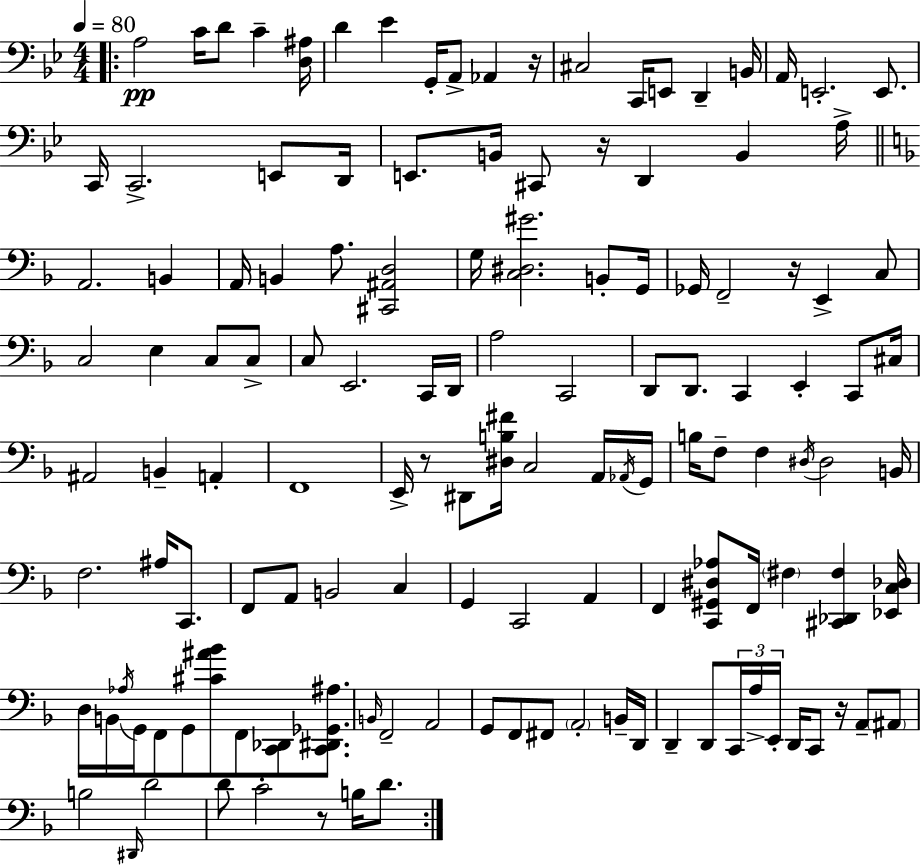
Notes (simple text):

A3/h C4/s D4/e C4/q [D3,A#3]/s D4/q Eb4/q G2/s A2/e Ab2/q R/s C#3/h C2/s E2/e D2/q B2/s A2/s E2/h. E2/e. C2/s C2/h. E2/e D2/s E2/e. B2/s C#2/e R/s D2/q B2/q A3/s A2/h. B2/q A2/s B2/q A3/e. [C#2,A#2,D3]/h G3/s [C3,D#3,G#4]/h. B2/e G2/s Gb2/s F2/h R/s E2/q C3/e C3/h E3/q C3/e C3/e C3/e E2/h. C2/s D2/s A3/h C2/h D2/e D2/e. C2/q E2/q C2/e C#3/s A#2/h B2/q A2/q F2/w E2/s R/e D#2/e [D#3,B3,F#4]/s C3/h A2/s {Ab2/s} G2/s B3/s F3/e F3/q {D#3/s} D#3/h B2/s F3/h. A#3/s C2/e. F2/e A2/e B2/h C3/q G2/q C2/h A2/q F2/q [C2,G#2,D#3,Ab3]/e F2/s F#3/q [C#2,Db2,F#3]/q [Eb2,C3,Db3]/s D3/s B2/s {Ab3/s} G2/s F2/e G2/e [C#4,A#4,Bb4]/e F2/e [C2,Db2]/e [C2,D#2,Gb2,A#3]/e. {B2/s} F2/h A2/h G2/e F2/e F#2/e A2/h B2/s D2/s D2/q D2/e 3(C2/s A3/s E2/s) D2/s C2/e R/s A2/e A#2/e B3/h {D#2/s} D4/h D4/e C4/h R/e B3/s D4/e.